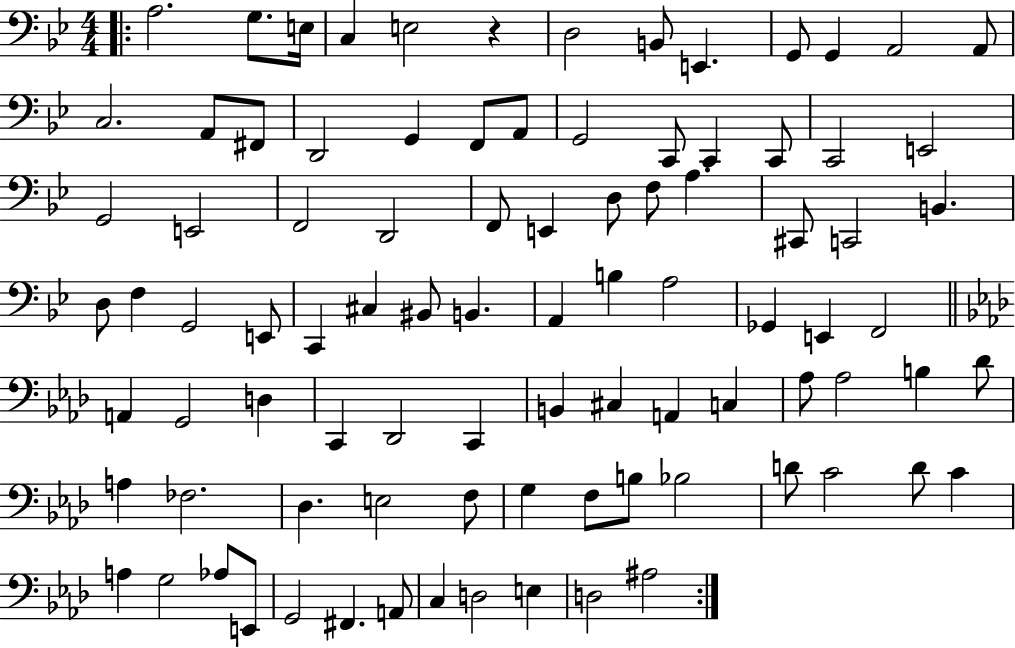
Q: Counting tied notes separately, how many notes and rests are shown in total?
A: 91